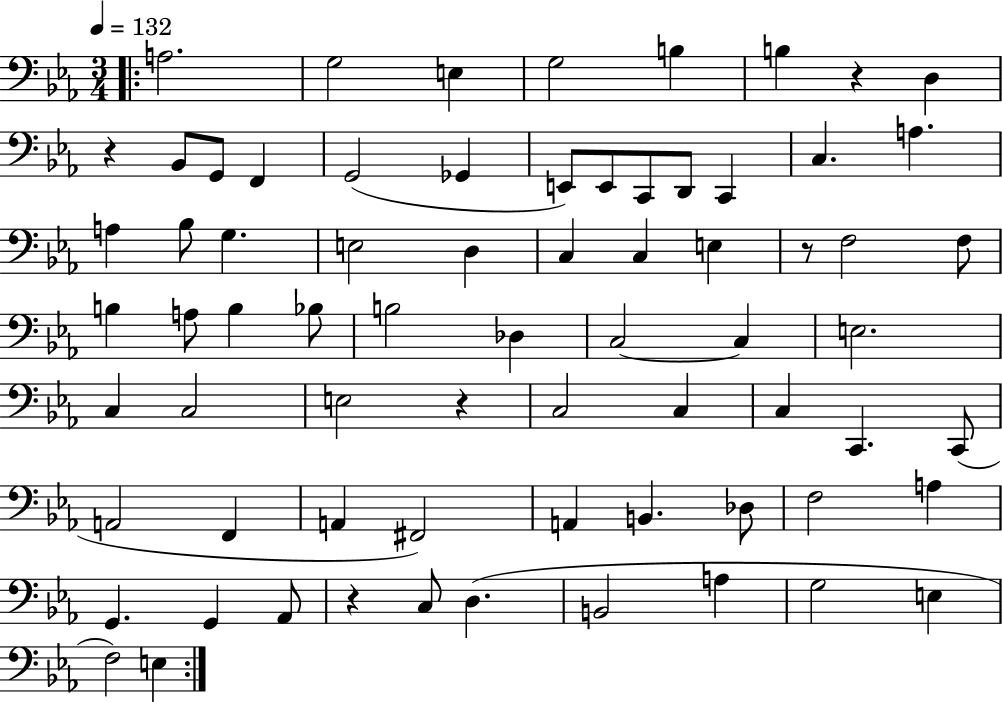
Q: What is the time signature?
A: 3/4